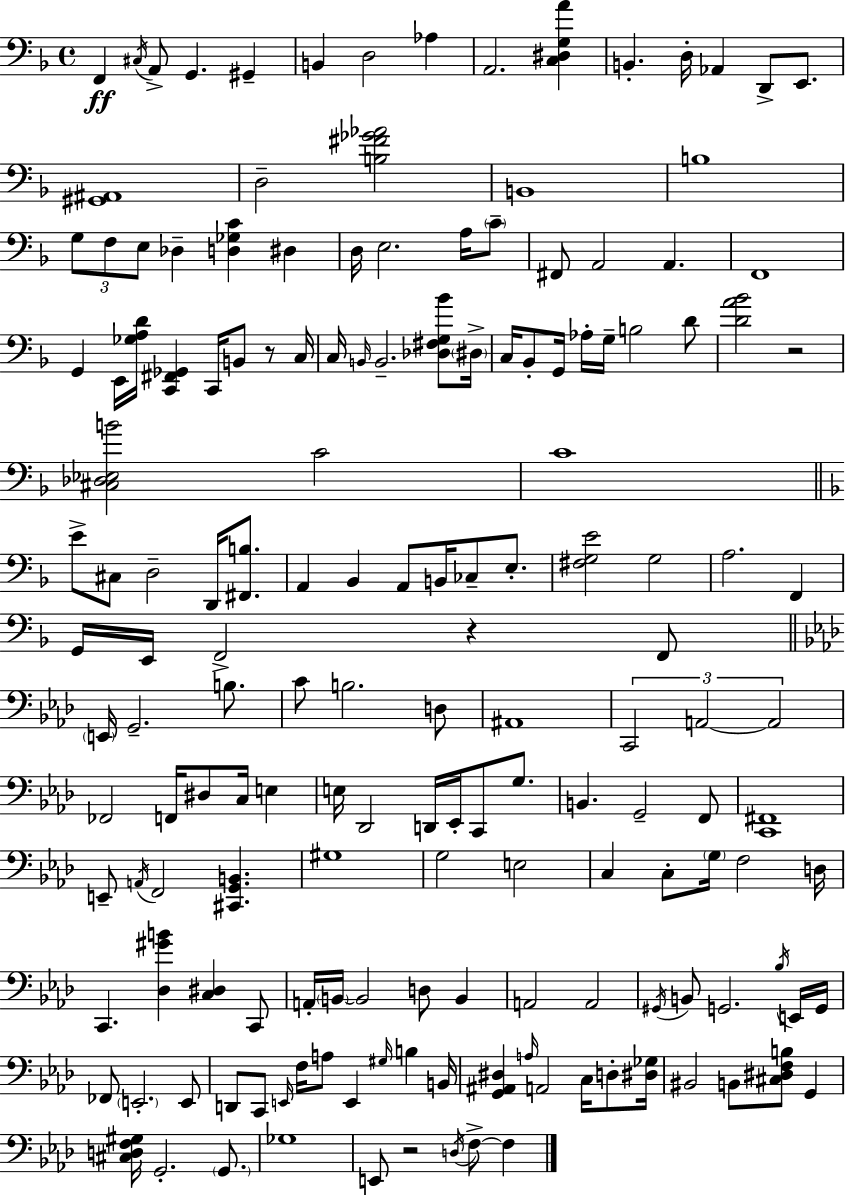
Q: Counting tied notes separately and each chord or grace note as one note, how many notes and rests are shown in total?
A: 164